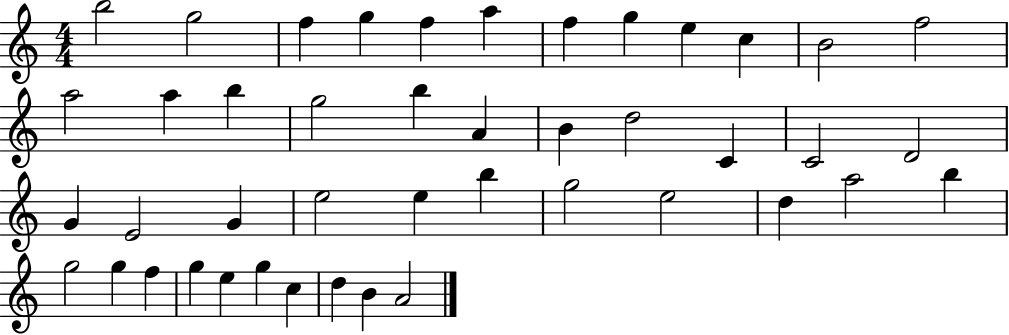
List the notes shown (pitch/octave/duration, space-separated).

B5/h G5/h F5/q G5/q F5/q A5/q F5/q G5/q E5/q C5/q B4/h F5/h A5/h A5/q B5/q G5/h B5/q A4/q B4/q D5/h C4/q C4/h D4/h G4/q E4/h G4/q E5/h E5/q B5/q G5/h E5/h D5/q A5/h B5/q G5/h G5/q F5/q G5/q E5/q G5/q C5/q D5/q B4/q A4/h